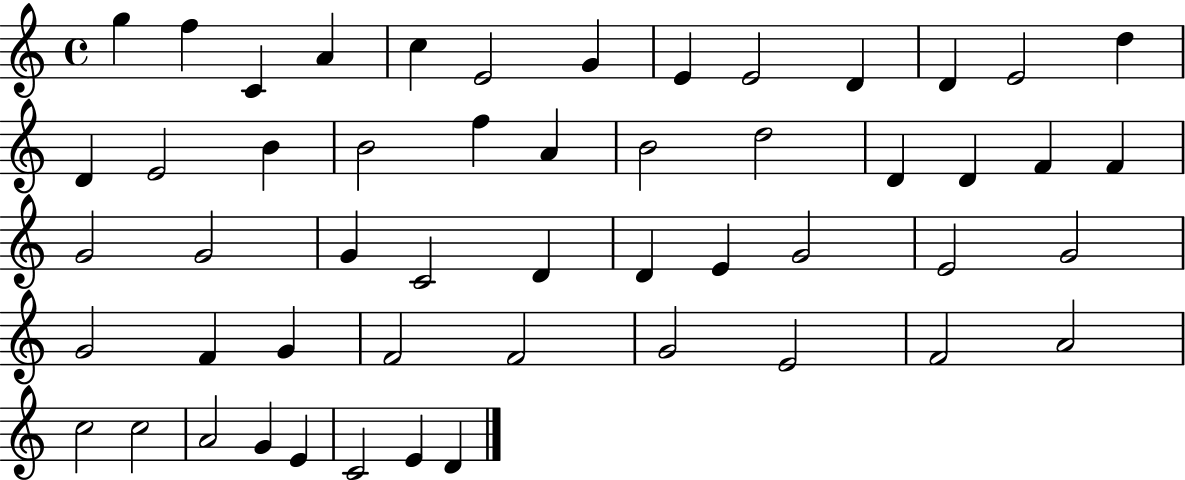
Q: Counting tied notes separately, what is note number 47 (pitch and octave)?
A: A4